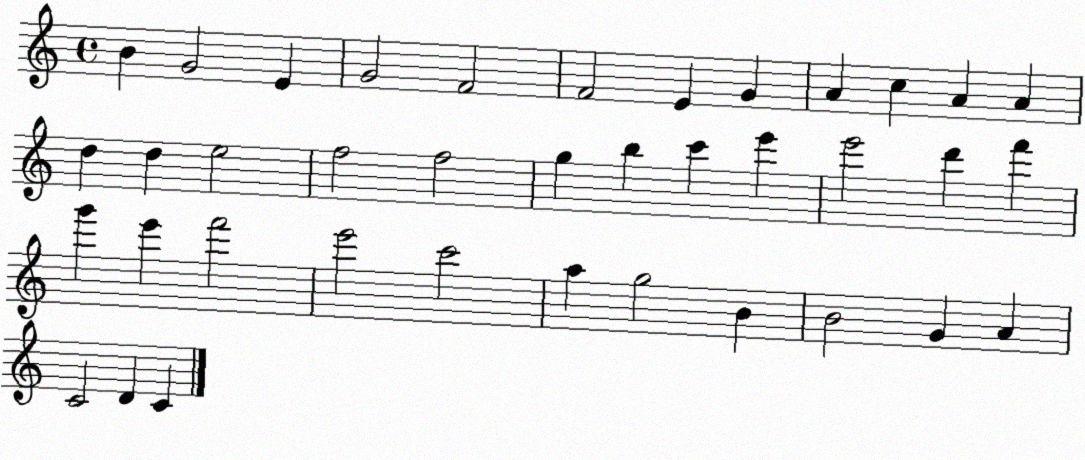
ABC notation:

X:1
T:
M:C
L:1/8
K:C
B2 G4 E2 | G4 F4 | F4 E2 G2 | A2 c2 A2 A2 |
d2 d2 e4 | f4 f4 | g2 b2 c'2 e'2 | e'4 d'2 f'2 |
g'2 e'2 f'4 | e'4 c'4 | a2 g4 B2 | B4 G2 A2 |
C4 D2 C2 |]